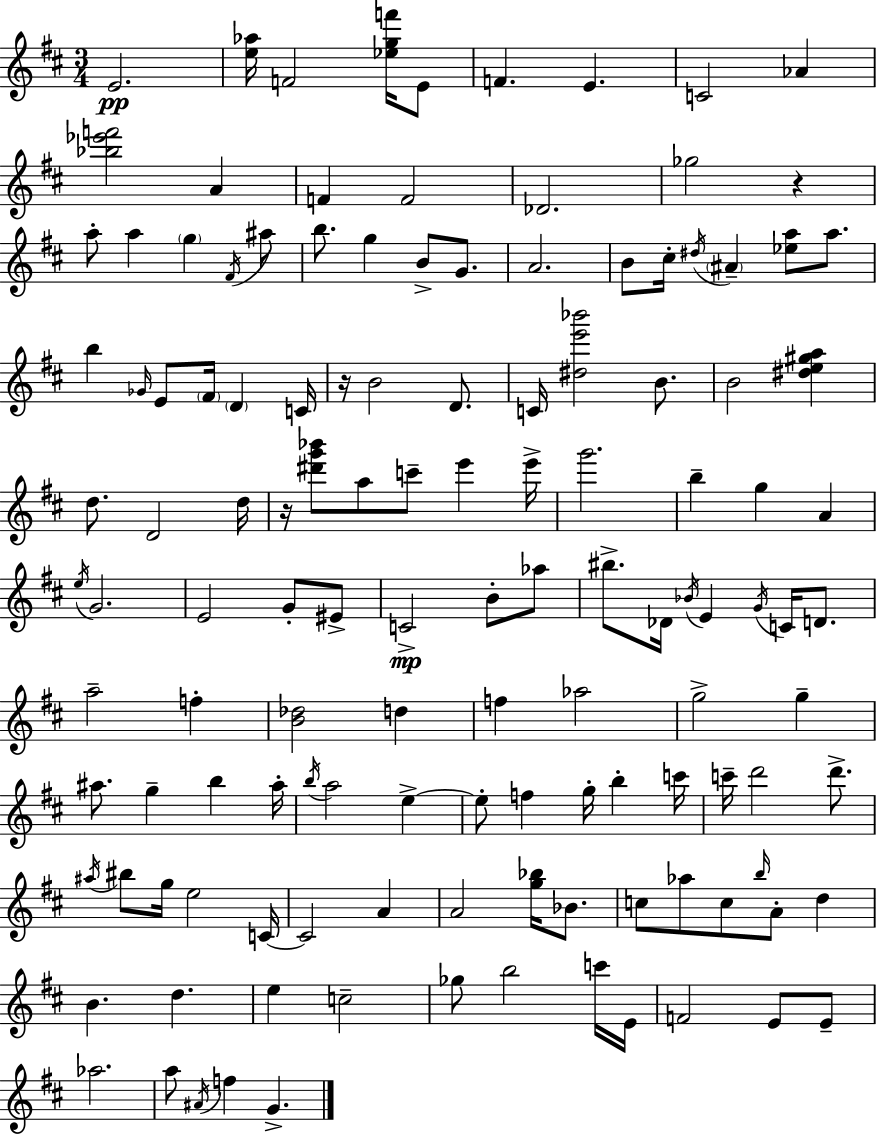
E4/h. [E5,Ab5]/s F4/h [Eb5,G5,F6]/s E4/e F4/q. E4/q. C4/h Ab4/q [Bb5,Eb6,F6]/h A4/q F4/q F4/h Db4/h. Gb5/h R/q A5/e A5/q G5/q {F#4/s} A#5/e B5/e. G5/q B4/e G4/e. A4/h. B4/e C#5/s {D#5/s} A#4/q [Eb5,A5]/e A5/e. B5/q {Gb4/s} E4/e F#4/s D4/q C4/s R/s B4/h D4/e. C4/s [D#5,E6,Bb6]/h B4/e. B4/h [D#5,E5,G#5,A5]/q D5/e. D4/h D5/s R/s [D#6,G6,Bb6]/e A5/e C6/e E6/q E6/s G6/h. B5/q G5/q A4/q {E5/s} G4/h. E4/h G4/e E#4/e C4/h B4/e Ab5/e B#5/e. Db4/s {Bb4/s} E4/q {G4/s} C4/s D4/e. A5/h F5/q [B4,Db5]/h D5/q F5/q Ab5/h G5/h G5/q A#5/e. G5/q B5/q A#5/s {B5/s} A5/h E5/q E5/e F5/q G5/s B5/q C6/s C6/s D6/h D6/e. {A#5/s} B#5/e G5/s E5/h C4/s C4/h A4/q A4/h [G5,Bb5]/s Bb4/e. C5/e Ab5/e C5/e {B5/s} A4/e D5/q B4/q. D5/q. E5/q C5/h Gb5/e B5/h C6/s E4/s F4/h E4/e E4/e Ab5/h. A5/e {A#4/s} F5/q G4/q.